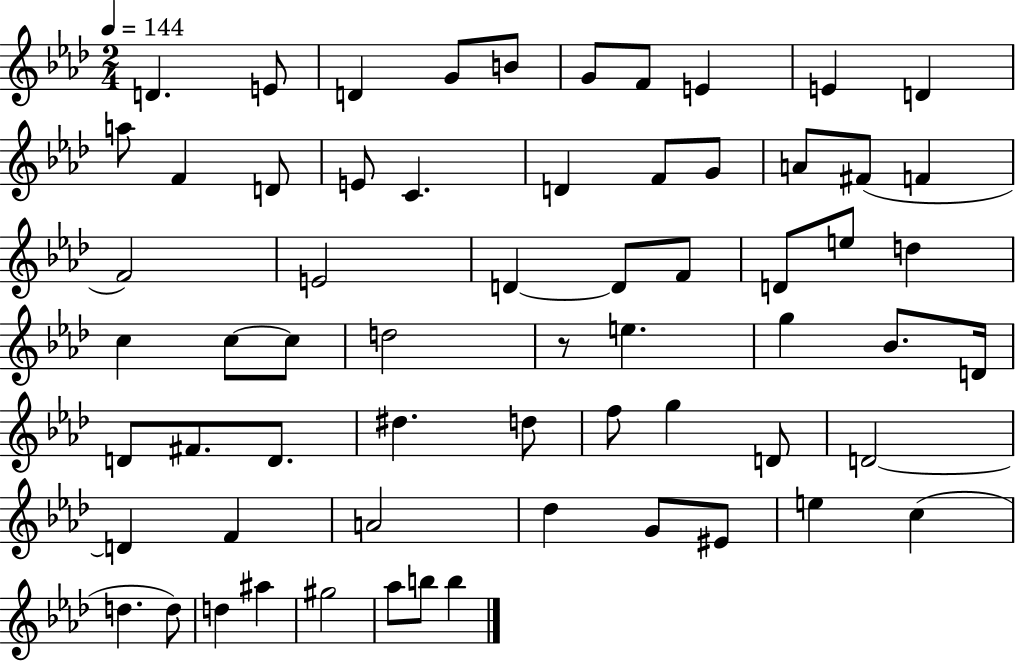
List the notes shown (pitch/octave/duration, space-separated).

D4/q. E4/e D4/q G4/e B4/e G4/e F4/e E4/q E4/q D4/q A5/e F4/q D4/e E4/e C4/q. D4/q F4/e G4/e A4/e F#4/e F4/q F4/h E4/h D4/q D4/e F4/e D4/e E5/e D5/q C5/q C5/e C5/e D5/h R/e E5/q. G5/q Bb4/e. D4/s D4/e F#4/e. D4/e. D#5/q. D5/e F5/e G5/q D4/e D4/h D4/q F4/q A4/h Db5/q G4/e E#4/e E5/q C5/q D5/q. D5/e D5/q A#5/q G#5/h Ab5/e B5/e B5/q